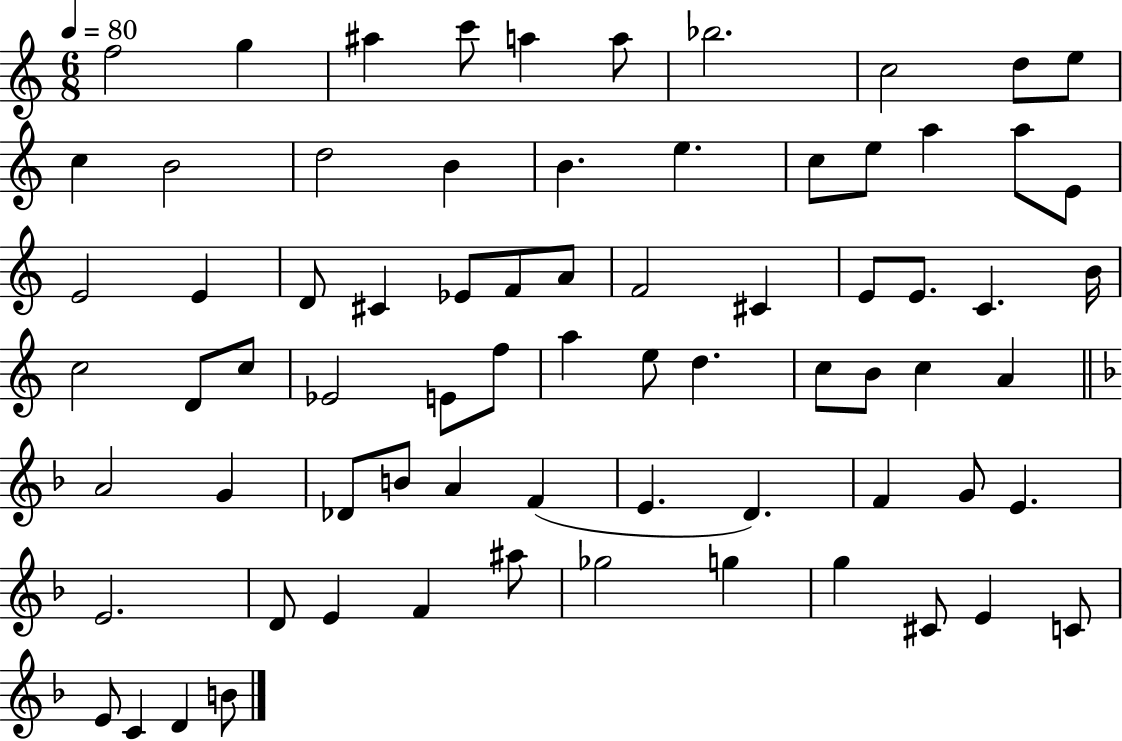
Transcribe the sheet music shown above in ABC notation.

X:1
T:
M:6/8
L:1/8
Q:1/4=80
K:C
f4 g2 | ^a2 c' =a2 =a | _b6 | c4 d e |
c2 B4 | d4 B2 | B3 e3 | c e a2 a E |
E4 E2 | D ^C2 _E F A | F4 ^C2 | E E3/2 C3 B/2 |
c4 D c | _E4 =E f | a2 e d3 | c B c2 A2 ||
K:F
A4 G2 | _D =B A2 (F2 | E3 D3) | F2 G E3 |
E6 | D E2 F2 ^a | _g4 =g2 | g2 ^C E2 =C |
E C2 D2 =B |]